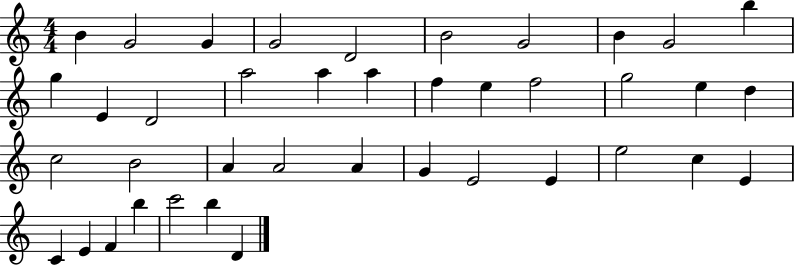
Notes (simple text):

B4/q G4/h G4/q G4/h D4/h B4/h G4/h B4/q G4/h B5/q G5/q E4/q D4/h A5/h A5/q A5/q F5/q E5/q F5/h G5/h E5/q D5/q C5/h B4/h A4/q A4/h A4/q G4/q E4/h E4/q E5/h C5/q E4/q C4/q E4/q F4/q B5/q C6/h B5/q D4/q